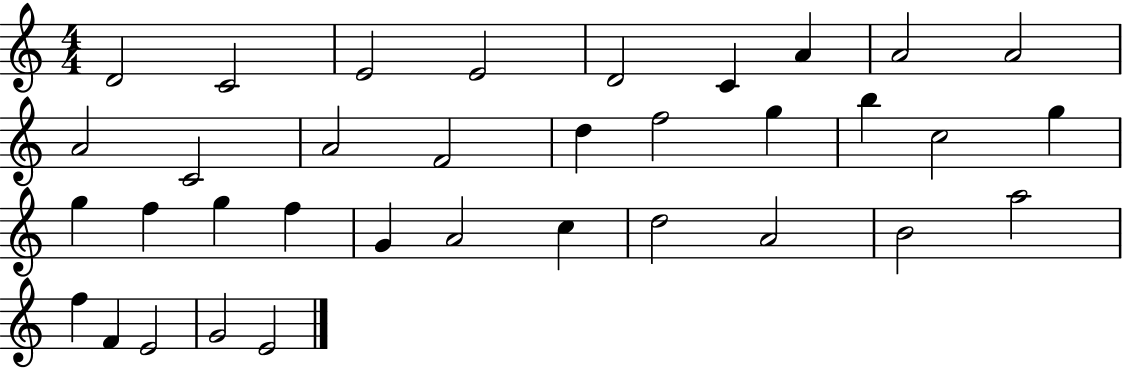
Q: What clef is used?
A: treble